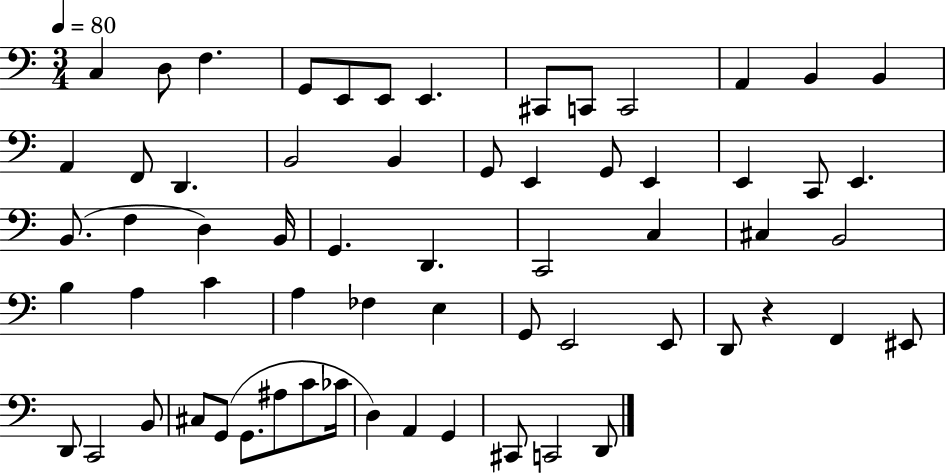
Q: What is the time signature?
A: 3/4